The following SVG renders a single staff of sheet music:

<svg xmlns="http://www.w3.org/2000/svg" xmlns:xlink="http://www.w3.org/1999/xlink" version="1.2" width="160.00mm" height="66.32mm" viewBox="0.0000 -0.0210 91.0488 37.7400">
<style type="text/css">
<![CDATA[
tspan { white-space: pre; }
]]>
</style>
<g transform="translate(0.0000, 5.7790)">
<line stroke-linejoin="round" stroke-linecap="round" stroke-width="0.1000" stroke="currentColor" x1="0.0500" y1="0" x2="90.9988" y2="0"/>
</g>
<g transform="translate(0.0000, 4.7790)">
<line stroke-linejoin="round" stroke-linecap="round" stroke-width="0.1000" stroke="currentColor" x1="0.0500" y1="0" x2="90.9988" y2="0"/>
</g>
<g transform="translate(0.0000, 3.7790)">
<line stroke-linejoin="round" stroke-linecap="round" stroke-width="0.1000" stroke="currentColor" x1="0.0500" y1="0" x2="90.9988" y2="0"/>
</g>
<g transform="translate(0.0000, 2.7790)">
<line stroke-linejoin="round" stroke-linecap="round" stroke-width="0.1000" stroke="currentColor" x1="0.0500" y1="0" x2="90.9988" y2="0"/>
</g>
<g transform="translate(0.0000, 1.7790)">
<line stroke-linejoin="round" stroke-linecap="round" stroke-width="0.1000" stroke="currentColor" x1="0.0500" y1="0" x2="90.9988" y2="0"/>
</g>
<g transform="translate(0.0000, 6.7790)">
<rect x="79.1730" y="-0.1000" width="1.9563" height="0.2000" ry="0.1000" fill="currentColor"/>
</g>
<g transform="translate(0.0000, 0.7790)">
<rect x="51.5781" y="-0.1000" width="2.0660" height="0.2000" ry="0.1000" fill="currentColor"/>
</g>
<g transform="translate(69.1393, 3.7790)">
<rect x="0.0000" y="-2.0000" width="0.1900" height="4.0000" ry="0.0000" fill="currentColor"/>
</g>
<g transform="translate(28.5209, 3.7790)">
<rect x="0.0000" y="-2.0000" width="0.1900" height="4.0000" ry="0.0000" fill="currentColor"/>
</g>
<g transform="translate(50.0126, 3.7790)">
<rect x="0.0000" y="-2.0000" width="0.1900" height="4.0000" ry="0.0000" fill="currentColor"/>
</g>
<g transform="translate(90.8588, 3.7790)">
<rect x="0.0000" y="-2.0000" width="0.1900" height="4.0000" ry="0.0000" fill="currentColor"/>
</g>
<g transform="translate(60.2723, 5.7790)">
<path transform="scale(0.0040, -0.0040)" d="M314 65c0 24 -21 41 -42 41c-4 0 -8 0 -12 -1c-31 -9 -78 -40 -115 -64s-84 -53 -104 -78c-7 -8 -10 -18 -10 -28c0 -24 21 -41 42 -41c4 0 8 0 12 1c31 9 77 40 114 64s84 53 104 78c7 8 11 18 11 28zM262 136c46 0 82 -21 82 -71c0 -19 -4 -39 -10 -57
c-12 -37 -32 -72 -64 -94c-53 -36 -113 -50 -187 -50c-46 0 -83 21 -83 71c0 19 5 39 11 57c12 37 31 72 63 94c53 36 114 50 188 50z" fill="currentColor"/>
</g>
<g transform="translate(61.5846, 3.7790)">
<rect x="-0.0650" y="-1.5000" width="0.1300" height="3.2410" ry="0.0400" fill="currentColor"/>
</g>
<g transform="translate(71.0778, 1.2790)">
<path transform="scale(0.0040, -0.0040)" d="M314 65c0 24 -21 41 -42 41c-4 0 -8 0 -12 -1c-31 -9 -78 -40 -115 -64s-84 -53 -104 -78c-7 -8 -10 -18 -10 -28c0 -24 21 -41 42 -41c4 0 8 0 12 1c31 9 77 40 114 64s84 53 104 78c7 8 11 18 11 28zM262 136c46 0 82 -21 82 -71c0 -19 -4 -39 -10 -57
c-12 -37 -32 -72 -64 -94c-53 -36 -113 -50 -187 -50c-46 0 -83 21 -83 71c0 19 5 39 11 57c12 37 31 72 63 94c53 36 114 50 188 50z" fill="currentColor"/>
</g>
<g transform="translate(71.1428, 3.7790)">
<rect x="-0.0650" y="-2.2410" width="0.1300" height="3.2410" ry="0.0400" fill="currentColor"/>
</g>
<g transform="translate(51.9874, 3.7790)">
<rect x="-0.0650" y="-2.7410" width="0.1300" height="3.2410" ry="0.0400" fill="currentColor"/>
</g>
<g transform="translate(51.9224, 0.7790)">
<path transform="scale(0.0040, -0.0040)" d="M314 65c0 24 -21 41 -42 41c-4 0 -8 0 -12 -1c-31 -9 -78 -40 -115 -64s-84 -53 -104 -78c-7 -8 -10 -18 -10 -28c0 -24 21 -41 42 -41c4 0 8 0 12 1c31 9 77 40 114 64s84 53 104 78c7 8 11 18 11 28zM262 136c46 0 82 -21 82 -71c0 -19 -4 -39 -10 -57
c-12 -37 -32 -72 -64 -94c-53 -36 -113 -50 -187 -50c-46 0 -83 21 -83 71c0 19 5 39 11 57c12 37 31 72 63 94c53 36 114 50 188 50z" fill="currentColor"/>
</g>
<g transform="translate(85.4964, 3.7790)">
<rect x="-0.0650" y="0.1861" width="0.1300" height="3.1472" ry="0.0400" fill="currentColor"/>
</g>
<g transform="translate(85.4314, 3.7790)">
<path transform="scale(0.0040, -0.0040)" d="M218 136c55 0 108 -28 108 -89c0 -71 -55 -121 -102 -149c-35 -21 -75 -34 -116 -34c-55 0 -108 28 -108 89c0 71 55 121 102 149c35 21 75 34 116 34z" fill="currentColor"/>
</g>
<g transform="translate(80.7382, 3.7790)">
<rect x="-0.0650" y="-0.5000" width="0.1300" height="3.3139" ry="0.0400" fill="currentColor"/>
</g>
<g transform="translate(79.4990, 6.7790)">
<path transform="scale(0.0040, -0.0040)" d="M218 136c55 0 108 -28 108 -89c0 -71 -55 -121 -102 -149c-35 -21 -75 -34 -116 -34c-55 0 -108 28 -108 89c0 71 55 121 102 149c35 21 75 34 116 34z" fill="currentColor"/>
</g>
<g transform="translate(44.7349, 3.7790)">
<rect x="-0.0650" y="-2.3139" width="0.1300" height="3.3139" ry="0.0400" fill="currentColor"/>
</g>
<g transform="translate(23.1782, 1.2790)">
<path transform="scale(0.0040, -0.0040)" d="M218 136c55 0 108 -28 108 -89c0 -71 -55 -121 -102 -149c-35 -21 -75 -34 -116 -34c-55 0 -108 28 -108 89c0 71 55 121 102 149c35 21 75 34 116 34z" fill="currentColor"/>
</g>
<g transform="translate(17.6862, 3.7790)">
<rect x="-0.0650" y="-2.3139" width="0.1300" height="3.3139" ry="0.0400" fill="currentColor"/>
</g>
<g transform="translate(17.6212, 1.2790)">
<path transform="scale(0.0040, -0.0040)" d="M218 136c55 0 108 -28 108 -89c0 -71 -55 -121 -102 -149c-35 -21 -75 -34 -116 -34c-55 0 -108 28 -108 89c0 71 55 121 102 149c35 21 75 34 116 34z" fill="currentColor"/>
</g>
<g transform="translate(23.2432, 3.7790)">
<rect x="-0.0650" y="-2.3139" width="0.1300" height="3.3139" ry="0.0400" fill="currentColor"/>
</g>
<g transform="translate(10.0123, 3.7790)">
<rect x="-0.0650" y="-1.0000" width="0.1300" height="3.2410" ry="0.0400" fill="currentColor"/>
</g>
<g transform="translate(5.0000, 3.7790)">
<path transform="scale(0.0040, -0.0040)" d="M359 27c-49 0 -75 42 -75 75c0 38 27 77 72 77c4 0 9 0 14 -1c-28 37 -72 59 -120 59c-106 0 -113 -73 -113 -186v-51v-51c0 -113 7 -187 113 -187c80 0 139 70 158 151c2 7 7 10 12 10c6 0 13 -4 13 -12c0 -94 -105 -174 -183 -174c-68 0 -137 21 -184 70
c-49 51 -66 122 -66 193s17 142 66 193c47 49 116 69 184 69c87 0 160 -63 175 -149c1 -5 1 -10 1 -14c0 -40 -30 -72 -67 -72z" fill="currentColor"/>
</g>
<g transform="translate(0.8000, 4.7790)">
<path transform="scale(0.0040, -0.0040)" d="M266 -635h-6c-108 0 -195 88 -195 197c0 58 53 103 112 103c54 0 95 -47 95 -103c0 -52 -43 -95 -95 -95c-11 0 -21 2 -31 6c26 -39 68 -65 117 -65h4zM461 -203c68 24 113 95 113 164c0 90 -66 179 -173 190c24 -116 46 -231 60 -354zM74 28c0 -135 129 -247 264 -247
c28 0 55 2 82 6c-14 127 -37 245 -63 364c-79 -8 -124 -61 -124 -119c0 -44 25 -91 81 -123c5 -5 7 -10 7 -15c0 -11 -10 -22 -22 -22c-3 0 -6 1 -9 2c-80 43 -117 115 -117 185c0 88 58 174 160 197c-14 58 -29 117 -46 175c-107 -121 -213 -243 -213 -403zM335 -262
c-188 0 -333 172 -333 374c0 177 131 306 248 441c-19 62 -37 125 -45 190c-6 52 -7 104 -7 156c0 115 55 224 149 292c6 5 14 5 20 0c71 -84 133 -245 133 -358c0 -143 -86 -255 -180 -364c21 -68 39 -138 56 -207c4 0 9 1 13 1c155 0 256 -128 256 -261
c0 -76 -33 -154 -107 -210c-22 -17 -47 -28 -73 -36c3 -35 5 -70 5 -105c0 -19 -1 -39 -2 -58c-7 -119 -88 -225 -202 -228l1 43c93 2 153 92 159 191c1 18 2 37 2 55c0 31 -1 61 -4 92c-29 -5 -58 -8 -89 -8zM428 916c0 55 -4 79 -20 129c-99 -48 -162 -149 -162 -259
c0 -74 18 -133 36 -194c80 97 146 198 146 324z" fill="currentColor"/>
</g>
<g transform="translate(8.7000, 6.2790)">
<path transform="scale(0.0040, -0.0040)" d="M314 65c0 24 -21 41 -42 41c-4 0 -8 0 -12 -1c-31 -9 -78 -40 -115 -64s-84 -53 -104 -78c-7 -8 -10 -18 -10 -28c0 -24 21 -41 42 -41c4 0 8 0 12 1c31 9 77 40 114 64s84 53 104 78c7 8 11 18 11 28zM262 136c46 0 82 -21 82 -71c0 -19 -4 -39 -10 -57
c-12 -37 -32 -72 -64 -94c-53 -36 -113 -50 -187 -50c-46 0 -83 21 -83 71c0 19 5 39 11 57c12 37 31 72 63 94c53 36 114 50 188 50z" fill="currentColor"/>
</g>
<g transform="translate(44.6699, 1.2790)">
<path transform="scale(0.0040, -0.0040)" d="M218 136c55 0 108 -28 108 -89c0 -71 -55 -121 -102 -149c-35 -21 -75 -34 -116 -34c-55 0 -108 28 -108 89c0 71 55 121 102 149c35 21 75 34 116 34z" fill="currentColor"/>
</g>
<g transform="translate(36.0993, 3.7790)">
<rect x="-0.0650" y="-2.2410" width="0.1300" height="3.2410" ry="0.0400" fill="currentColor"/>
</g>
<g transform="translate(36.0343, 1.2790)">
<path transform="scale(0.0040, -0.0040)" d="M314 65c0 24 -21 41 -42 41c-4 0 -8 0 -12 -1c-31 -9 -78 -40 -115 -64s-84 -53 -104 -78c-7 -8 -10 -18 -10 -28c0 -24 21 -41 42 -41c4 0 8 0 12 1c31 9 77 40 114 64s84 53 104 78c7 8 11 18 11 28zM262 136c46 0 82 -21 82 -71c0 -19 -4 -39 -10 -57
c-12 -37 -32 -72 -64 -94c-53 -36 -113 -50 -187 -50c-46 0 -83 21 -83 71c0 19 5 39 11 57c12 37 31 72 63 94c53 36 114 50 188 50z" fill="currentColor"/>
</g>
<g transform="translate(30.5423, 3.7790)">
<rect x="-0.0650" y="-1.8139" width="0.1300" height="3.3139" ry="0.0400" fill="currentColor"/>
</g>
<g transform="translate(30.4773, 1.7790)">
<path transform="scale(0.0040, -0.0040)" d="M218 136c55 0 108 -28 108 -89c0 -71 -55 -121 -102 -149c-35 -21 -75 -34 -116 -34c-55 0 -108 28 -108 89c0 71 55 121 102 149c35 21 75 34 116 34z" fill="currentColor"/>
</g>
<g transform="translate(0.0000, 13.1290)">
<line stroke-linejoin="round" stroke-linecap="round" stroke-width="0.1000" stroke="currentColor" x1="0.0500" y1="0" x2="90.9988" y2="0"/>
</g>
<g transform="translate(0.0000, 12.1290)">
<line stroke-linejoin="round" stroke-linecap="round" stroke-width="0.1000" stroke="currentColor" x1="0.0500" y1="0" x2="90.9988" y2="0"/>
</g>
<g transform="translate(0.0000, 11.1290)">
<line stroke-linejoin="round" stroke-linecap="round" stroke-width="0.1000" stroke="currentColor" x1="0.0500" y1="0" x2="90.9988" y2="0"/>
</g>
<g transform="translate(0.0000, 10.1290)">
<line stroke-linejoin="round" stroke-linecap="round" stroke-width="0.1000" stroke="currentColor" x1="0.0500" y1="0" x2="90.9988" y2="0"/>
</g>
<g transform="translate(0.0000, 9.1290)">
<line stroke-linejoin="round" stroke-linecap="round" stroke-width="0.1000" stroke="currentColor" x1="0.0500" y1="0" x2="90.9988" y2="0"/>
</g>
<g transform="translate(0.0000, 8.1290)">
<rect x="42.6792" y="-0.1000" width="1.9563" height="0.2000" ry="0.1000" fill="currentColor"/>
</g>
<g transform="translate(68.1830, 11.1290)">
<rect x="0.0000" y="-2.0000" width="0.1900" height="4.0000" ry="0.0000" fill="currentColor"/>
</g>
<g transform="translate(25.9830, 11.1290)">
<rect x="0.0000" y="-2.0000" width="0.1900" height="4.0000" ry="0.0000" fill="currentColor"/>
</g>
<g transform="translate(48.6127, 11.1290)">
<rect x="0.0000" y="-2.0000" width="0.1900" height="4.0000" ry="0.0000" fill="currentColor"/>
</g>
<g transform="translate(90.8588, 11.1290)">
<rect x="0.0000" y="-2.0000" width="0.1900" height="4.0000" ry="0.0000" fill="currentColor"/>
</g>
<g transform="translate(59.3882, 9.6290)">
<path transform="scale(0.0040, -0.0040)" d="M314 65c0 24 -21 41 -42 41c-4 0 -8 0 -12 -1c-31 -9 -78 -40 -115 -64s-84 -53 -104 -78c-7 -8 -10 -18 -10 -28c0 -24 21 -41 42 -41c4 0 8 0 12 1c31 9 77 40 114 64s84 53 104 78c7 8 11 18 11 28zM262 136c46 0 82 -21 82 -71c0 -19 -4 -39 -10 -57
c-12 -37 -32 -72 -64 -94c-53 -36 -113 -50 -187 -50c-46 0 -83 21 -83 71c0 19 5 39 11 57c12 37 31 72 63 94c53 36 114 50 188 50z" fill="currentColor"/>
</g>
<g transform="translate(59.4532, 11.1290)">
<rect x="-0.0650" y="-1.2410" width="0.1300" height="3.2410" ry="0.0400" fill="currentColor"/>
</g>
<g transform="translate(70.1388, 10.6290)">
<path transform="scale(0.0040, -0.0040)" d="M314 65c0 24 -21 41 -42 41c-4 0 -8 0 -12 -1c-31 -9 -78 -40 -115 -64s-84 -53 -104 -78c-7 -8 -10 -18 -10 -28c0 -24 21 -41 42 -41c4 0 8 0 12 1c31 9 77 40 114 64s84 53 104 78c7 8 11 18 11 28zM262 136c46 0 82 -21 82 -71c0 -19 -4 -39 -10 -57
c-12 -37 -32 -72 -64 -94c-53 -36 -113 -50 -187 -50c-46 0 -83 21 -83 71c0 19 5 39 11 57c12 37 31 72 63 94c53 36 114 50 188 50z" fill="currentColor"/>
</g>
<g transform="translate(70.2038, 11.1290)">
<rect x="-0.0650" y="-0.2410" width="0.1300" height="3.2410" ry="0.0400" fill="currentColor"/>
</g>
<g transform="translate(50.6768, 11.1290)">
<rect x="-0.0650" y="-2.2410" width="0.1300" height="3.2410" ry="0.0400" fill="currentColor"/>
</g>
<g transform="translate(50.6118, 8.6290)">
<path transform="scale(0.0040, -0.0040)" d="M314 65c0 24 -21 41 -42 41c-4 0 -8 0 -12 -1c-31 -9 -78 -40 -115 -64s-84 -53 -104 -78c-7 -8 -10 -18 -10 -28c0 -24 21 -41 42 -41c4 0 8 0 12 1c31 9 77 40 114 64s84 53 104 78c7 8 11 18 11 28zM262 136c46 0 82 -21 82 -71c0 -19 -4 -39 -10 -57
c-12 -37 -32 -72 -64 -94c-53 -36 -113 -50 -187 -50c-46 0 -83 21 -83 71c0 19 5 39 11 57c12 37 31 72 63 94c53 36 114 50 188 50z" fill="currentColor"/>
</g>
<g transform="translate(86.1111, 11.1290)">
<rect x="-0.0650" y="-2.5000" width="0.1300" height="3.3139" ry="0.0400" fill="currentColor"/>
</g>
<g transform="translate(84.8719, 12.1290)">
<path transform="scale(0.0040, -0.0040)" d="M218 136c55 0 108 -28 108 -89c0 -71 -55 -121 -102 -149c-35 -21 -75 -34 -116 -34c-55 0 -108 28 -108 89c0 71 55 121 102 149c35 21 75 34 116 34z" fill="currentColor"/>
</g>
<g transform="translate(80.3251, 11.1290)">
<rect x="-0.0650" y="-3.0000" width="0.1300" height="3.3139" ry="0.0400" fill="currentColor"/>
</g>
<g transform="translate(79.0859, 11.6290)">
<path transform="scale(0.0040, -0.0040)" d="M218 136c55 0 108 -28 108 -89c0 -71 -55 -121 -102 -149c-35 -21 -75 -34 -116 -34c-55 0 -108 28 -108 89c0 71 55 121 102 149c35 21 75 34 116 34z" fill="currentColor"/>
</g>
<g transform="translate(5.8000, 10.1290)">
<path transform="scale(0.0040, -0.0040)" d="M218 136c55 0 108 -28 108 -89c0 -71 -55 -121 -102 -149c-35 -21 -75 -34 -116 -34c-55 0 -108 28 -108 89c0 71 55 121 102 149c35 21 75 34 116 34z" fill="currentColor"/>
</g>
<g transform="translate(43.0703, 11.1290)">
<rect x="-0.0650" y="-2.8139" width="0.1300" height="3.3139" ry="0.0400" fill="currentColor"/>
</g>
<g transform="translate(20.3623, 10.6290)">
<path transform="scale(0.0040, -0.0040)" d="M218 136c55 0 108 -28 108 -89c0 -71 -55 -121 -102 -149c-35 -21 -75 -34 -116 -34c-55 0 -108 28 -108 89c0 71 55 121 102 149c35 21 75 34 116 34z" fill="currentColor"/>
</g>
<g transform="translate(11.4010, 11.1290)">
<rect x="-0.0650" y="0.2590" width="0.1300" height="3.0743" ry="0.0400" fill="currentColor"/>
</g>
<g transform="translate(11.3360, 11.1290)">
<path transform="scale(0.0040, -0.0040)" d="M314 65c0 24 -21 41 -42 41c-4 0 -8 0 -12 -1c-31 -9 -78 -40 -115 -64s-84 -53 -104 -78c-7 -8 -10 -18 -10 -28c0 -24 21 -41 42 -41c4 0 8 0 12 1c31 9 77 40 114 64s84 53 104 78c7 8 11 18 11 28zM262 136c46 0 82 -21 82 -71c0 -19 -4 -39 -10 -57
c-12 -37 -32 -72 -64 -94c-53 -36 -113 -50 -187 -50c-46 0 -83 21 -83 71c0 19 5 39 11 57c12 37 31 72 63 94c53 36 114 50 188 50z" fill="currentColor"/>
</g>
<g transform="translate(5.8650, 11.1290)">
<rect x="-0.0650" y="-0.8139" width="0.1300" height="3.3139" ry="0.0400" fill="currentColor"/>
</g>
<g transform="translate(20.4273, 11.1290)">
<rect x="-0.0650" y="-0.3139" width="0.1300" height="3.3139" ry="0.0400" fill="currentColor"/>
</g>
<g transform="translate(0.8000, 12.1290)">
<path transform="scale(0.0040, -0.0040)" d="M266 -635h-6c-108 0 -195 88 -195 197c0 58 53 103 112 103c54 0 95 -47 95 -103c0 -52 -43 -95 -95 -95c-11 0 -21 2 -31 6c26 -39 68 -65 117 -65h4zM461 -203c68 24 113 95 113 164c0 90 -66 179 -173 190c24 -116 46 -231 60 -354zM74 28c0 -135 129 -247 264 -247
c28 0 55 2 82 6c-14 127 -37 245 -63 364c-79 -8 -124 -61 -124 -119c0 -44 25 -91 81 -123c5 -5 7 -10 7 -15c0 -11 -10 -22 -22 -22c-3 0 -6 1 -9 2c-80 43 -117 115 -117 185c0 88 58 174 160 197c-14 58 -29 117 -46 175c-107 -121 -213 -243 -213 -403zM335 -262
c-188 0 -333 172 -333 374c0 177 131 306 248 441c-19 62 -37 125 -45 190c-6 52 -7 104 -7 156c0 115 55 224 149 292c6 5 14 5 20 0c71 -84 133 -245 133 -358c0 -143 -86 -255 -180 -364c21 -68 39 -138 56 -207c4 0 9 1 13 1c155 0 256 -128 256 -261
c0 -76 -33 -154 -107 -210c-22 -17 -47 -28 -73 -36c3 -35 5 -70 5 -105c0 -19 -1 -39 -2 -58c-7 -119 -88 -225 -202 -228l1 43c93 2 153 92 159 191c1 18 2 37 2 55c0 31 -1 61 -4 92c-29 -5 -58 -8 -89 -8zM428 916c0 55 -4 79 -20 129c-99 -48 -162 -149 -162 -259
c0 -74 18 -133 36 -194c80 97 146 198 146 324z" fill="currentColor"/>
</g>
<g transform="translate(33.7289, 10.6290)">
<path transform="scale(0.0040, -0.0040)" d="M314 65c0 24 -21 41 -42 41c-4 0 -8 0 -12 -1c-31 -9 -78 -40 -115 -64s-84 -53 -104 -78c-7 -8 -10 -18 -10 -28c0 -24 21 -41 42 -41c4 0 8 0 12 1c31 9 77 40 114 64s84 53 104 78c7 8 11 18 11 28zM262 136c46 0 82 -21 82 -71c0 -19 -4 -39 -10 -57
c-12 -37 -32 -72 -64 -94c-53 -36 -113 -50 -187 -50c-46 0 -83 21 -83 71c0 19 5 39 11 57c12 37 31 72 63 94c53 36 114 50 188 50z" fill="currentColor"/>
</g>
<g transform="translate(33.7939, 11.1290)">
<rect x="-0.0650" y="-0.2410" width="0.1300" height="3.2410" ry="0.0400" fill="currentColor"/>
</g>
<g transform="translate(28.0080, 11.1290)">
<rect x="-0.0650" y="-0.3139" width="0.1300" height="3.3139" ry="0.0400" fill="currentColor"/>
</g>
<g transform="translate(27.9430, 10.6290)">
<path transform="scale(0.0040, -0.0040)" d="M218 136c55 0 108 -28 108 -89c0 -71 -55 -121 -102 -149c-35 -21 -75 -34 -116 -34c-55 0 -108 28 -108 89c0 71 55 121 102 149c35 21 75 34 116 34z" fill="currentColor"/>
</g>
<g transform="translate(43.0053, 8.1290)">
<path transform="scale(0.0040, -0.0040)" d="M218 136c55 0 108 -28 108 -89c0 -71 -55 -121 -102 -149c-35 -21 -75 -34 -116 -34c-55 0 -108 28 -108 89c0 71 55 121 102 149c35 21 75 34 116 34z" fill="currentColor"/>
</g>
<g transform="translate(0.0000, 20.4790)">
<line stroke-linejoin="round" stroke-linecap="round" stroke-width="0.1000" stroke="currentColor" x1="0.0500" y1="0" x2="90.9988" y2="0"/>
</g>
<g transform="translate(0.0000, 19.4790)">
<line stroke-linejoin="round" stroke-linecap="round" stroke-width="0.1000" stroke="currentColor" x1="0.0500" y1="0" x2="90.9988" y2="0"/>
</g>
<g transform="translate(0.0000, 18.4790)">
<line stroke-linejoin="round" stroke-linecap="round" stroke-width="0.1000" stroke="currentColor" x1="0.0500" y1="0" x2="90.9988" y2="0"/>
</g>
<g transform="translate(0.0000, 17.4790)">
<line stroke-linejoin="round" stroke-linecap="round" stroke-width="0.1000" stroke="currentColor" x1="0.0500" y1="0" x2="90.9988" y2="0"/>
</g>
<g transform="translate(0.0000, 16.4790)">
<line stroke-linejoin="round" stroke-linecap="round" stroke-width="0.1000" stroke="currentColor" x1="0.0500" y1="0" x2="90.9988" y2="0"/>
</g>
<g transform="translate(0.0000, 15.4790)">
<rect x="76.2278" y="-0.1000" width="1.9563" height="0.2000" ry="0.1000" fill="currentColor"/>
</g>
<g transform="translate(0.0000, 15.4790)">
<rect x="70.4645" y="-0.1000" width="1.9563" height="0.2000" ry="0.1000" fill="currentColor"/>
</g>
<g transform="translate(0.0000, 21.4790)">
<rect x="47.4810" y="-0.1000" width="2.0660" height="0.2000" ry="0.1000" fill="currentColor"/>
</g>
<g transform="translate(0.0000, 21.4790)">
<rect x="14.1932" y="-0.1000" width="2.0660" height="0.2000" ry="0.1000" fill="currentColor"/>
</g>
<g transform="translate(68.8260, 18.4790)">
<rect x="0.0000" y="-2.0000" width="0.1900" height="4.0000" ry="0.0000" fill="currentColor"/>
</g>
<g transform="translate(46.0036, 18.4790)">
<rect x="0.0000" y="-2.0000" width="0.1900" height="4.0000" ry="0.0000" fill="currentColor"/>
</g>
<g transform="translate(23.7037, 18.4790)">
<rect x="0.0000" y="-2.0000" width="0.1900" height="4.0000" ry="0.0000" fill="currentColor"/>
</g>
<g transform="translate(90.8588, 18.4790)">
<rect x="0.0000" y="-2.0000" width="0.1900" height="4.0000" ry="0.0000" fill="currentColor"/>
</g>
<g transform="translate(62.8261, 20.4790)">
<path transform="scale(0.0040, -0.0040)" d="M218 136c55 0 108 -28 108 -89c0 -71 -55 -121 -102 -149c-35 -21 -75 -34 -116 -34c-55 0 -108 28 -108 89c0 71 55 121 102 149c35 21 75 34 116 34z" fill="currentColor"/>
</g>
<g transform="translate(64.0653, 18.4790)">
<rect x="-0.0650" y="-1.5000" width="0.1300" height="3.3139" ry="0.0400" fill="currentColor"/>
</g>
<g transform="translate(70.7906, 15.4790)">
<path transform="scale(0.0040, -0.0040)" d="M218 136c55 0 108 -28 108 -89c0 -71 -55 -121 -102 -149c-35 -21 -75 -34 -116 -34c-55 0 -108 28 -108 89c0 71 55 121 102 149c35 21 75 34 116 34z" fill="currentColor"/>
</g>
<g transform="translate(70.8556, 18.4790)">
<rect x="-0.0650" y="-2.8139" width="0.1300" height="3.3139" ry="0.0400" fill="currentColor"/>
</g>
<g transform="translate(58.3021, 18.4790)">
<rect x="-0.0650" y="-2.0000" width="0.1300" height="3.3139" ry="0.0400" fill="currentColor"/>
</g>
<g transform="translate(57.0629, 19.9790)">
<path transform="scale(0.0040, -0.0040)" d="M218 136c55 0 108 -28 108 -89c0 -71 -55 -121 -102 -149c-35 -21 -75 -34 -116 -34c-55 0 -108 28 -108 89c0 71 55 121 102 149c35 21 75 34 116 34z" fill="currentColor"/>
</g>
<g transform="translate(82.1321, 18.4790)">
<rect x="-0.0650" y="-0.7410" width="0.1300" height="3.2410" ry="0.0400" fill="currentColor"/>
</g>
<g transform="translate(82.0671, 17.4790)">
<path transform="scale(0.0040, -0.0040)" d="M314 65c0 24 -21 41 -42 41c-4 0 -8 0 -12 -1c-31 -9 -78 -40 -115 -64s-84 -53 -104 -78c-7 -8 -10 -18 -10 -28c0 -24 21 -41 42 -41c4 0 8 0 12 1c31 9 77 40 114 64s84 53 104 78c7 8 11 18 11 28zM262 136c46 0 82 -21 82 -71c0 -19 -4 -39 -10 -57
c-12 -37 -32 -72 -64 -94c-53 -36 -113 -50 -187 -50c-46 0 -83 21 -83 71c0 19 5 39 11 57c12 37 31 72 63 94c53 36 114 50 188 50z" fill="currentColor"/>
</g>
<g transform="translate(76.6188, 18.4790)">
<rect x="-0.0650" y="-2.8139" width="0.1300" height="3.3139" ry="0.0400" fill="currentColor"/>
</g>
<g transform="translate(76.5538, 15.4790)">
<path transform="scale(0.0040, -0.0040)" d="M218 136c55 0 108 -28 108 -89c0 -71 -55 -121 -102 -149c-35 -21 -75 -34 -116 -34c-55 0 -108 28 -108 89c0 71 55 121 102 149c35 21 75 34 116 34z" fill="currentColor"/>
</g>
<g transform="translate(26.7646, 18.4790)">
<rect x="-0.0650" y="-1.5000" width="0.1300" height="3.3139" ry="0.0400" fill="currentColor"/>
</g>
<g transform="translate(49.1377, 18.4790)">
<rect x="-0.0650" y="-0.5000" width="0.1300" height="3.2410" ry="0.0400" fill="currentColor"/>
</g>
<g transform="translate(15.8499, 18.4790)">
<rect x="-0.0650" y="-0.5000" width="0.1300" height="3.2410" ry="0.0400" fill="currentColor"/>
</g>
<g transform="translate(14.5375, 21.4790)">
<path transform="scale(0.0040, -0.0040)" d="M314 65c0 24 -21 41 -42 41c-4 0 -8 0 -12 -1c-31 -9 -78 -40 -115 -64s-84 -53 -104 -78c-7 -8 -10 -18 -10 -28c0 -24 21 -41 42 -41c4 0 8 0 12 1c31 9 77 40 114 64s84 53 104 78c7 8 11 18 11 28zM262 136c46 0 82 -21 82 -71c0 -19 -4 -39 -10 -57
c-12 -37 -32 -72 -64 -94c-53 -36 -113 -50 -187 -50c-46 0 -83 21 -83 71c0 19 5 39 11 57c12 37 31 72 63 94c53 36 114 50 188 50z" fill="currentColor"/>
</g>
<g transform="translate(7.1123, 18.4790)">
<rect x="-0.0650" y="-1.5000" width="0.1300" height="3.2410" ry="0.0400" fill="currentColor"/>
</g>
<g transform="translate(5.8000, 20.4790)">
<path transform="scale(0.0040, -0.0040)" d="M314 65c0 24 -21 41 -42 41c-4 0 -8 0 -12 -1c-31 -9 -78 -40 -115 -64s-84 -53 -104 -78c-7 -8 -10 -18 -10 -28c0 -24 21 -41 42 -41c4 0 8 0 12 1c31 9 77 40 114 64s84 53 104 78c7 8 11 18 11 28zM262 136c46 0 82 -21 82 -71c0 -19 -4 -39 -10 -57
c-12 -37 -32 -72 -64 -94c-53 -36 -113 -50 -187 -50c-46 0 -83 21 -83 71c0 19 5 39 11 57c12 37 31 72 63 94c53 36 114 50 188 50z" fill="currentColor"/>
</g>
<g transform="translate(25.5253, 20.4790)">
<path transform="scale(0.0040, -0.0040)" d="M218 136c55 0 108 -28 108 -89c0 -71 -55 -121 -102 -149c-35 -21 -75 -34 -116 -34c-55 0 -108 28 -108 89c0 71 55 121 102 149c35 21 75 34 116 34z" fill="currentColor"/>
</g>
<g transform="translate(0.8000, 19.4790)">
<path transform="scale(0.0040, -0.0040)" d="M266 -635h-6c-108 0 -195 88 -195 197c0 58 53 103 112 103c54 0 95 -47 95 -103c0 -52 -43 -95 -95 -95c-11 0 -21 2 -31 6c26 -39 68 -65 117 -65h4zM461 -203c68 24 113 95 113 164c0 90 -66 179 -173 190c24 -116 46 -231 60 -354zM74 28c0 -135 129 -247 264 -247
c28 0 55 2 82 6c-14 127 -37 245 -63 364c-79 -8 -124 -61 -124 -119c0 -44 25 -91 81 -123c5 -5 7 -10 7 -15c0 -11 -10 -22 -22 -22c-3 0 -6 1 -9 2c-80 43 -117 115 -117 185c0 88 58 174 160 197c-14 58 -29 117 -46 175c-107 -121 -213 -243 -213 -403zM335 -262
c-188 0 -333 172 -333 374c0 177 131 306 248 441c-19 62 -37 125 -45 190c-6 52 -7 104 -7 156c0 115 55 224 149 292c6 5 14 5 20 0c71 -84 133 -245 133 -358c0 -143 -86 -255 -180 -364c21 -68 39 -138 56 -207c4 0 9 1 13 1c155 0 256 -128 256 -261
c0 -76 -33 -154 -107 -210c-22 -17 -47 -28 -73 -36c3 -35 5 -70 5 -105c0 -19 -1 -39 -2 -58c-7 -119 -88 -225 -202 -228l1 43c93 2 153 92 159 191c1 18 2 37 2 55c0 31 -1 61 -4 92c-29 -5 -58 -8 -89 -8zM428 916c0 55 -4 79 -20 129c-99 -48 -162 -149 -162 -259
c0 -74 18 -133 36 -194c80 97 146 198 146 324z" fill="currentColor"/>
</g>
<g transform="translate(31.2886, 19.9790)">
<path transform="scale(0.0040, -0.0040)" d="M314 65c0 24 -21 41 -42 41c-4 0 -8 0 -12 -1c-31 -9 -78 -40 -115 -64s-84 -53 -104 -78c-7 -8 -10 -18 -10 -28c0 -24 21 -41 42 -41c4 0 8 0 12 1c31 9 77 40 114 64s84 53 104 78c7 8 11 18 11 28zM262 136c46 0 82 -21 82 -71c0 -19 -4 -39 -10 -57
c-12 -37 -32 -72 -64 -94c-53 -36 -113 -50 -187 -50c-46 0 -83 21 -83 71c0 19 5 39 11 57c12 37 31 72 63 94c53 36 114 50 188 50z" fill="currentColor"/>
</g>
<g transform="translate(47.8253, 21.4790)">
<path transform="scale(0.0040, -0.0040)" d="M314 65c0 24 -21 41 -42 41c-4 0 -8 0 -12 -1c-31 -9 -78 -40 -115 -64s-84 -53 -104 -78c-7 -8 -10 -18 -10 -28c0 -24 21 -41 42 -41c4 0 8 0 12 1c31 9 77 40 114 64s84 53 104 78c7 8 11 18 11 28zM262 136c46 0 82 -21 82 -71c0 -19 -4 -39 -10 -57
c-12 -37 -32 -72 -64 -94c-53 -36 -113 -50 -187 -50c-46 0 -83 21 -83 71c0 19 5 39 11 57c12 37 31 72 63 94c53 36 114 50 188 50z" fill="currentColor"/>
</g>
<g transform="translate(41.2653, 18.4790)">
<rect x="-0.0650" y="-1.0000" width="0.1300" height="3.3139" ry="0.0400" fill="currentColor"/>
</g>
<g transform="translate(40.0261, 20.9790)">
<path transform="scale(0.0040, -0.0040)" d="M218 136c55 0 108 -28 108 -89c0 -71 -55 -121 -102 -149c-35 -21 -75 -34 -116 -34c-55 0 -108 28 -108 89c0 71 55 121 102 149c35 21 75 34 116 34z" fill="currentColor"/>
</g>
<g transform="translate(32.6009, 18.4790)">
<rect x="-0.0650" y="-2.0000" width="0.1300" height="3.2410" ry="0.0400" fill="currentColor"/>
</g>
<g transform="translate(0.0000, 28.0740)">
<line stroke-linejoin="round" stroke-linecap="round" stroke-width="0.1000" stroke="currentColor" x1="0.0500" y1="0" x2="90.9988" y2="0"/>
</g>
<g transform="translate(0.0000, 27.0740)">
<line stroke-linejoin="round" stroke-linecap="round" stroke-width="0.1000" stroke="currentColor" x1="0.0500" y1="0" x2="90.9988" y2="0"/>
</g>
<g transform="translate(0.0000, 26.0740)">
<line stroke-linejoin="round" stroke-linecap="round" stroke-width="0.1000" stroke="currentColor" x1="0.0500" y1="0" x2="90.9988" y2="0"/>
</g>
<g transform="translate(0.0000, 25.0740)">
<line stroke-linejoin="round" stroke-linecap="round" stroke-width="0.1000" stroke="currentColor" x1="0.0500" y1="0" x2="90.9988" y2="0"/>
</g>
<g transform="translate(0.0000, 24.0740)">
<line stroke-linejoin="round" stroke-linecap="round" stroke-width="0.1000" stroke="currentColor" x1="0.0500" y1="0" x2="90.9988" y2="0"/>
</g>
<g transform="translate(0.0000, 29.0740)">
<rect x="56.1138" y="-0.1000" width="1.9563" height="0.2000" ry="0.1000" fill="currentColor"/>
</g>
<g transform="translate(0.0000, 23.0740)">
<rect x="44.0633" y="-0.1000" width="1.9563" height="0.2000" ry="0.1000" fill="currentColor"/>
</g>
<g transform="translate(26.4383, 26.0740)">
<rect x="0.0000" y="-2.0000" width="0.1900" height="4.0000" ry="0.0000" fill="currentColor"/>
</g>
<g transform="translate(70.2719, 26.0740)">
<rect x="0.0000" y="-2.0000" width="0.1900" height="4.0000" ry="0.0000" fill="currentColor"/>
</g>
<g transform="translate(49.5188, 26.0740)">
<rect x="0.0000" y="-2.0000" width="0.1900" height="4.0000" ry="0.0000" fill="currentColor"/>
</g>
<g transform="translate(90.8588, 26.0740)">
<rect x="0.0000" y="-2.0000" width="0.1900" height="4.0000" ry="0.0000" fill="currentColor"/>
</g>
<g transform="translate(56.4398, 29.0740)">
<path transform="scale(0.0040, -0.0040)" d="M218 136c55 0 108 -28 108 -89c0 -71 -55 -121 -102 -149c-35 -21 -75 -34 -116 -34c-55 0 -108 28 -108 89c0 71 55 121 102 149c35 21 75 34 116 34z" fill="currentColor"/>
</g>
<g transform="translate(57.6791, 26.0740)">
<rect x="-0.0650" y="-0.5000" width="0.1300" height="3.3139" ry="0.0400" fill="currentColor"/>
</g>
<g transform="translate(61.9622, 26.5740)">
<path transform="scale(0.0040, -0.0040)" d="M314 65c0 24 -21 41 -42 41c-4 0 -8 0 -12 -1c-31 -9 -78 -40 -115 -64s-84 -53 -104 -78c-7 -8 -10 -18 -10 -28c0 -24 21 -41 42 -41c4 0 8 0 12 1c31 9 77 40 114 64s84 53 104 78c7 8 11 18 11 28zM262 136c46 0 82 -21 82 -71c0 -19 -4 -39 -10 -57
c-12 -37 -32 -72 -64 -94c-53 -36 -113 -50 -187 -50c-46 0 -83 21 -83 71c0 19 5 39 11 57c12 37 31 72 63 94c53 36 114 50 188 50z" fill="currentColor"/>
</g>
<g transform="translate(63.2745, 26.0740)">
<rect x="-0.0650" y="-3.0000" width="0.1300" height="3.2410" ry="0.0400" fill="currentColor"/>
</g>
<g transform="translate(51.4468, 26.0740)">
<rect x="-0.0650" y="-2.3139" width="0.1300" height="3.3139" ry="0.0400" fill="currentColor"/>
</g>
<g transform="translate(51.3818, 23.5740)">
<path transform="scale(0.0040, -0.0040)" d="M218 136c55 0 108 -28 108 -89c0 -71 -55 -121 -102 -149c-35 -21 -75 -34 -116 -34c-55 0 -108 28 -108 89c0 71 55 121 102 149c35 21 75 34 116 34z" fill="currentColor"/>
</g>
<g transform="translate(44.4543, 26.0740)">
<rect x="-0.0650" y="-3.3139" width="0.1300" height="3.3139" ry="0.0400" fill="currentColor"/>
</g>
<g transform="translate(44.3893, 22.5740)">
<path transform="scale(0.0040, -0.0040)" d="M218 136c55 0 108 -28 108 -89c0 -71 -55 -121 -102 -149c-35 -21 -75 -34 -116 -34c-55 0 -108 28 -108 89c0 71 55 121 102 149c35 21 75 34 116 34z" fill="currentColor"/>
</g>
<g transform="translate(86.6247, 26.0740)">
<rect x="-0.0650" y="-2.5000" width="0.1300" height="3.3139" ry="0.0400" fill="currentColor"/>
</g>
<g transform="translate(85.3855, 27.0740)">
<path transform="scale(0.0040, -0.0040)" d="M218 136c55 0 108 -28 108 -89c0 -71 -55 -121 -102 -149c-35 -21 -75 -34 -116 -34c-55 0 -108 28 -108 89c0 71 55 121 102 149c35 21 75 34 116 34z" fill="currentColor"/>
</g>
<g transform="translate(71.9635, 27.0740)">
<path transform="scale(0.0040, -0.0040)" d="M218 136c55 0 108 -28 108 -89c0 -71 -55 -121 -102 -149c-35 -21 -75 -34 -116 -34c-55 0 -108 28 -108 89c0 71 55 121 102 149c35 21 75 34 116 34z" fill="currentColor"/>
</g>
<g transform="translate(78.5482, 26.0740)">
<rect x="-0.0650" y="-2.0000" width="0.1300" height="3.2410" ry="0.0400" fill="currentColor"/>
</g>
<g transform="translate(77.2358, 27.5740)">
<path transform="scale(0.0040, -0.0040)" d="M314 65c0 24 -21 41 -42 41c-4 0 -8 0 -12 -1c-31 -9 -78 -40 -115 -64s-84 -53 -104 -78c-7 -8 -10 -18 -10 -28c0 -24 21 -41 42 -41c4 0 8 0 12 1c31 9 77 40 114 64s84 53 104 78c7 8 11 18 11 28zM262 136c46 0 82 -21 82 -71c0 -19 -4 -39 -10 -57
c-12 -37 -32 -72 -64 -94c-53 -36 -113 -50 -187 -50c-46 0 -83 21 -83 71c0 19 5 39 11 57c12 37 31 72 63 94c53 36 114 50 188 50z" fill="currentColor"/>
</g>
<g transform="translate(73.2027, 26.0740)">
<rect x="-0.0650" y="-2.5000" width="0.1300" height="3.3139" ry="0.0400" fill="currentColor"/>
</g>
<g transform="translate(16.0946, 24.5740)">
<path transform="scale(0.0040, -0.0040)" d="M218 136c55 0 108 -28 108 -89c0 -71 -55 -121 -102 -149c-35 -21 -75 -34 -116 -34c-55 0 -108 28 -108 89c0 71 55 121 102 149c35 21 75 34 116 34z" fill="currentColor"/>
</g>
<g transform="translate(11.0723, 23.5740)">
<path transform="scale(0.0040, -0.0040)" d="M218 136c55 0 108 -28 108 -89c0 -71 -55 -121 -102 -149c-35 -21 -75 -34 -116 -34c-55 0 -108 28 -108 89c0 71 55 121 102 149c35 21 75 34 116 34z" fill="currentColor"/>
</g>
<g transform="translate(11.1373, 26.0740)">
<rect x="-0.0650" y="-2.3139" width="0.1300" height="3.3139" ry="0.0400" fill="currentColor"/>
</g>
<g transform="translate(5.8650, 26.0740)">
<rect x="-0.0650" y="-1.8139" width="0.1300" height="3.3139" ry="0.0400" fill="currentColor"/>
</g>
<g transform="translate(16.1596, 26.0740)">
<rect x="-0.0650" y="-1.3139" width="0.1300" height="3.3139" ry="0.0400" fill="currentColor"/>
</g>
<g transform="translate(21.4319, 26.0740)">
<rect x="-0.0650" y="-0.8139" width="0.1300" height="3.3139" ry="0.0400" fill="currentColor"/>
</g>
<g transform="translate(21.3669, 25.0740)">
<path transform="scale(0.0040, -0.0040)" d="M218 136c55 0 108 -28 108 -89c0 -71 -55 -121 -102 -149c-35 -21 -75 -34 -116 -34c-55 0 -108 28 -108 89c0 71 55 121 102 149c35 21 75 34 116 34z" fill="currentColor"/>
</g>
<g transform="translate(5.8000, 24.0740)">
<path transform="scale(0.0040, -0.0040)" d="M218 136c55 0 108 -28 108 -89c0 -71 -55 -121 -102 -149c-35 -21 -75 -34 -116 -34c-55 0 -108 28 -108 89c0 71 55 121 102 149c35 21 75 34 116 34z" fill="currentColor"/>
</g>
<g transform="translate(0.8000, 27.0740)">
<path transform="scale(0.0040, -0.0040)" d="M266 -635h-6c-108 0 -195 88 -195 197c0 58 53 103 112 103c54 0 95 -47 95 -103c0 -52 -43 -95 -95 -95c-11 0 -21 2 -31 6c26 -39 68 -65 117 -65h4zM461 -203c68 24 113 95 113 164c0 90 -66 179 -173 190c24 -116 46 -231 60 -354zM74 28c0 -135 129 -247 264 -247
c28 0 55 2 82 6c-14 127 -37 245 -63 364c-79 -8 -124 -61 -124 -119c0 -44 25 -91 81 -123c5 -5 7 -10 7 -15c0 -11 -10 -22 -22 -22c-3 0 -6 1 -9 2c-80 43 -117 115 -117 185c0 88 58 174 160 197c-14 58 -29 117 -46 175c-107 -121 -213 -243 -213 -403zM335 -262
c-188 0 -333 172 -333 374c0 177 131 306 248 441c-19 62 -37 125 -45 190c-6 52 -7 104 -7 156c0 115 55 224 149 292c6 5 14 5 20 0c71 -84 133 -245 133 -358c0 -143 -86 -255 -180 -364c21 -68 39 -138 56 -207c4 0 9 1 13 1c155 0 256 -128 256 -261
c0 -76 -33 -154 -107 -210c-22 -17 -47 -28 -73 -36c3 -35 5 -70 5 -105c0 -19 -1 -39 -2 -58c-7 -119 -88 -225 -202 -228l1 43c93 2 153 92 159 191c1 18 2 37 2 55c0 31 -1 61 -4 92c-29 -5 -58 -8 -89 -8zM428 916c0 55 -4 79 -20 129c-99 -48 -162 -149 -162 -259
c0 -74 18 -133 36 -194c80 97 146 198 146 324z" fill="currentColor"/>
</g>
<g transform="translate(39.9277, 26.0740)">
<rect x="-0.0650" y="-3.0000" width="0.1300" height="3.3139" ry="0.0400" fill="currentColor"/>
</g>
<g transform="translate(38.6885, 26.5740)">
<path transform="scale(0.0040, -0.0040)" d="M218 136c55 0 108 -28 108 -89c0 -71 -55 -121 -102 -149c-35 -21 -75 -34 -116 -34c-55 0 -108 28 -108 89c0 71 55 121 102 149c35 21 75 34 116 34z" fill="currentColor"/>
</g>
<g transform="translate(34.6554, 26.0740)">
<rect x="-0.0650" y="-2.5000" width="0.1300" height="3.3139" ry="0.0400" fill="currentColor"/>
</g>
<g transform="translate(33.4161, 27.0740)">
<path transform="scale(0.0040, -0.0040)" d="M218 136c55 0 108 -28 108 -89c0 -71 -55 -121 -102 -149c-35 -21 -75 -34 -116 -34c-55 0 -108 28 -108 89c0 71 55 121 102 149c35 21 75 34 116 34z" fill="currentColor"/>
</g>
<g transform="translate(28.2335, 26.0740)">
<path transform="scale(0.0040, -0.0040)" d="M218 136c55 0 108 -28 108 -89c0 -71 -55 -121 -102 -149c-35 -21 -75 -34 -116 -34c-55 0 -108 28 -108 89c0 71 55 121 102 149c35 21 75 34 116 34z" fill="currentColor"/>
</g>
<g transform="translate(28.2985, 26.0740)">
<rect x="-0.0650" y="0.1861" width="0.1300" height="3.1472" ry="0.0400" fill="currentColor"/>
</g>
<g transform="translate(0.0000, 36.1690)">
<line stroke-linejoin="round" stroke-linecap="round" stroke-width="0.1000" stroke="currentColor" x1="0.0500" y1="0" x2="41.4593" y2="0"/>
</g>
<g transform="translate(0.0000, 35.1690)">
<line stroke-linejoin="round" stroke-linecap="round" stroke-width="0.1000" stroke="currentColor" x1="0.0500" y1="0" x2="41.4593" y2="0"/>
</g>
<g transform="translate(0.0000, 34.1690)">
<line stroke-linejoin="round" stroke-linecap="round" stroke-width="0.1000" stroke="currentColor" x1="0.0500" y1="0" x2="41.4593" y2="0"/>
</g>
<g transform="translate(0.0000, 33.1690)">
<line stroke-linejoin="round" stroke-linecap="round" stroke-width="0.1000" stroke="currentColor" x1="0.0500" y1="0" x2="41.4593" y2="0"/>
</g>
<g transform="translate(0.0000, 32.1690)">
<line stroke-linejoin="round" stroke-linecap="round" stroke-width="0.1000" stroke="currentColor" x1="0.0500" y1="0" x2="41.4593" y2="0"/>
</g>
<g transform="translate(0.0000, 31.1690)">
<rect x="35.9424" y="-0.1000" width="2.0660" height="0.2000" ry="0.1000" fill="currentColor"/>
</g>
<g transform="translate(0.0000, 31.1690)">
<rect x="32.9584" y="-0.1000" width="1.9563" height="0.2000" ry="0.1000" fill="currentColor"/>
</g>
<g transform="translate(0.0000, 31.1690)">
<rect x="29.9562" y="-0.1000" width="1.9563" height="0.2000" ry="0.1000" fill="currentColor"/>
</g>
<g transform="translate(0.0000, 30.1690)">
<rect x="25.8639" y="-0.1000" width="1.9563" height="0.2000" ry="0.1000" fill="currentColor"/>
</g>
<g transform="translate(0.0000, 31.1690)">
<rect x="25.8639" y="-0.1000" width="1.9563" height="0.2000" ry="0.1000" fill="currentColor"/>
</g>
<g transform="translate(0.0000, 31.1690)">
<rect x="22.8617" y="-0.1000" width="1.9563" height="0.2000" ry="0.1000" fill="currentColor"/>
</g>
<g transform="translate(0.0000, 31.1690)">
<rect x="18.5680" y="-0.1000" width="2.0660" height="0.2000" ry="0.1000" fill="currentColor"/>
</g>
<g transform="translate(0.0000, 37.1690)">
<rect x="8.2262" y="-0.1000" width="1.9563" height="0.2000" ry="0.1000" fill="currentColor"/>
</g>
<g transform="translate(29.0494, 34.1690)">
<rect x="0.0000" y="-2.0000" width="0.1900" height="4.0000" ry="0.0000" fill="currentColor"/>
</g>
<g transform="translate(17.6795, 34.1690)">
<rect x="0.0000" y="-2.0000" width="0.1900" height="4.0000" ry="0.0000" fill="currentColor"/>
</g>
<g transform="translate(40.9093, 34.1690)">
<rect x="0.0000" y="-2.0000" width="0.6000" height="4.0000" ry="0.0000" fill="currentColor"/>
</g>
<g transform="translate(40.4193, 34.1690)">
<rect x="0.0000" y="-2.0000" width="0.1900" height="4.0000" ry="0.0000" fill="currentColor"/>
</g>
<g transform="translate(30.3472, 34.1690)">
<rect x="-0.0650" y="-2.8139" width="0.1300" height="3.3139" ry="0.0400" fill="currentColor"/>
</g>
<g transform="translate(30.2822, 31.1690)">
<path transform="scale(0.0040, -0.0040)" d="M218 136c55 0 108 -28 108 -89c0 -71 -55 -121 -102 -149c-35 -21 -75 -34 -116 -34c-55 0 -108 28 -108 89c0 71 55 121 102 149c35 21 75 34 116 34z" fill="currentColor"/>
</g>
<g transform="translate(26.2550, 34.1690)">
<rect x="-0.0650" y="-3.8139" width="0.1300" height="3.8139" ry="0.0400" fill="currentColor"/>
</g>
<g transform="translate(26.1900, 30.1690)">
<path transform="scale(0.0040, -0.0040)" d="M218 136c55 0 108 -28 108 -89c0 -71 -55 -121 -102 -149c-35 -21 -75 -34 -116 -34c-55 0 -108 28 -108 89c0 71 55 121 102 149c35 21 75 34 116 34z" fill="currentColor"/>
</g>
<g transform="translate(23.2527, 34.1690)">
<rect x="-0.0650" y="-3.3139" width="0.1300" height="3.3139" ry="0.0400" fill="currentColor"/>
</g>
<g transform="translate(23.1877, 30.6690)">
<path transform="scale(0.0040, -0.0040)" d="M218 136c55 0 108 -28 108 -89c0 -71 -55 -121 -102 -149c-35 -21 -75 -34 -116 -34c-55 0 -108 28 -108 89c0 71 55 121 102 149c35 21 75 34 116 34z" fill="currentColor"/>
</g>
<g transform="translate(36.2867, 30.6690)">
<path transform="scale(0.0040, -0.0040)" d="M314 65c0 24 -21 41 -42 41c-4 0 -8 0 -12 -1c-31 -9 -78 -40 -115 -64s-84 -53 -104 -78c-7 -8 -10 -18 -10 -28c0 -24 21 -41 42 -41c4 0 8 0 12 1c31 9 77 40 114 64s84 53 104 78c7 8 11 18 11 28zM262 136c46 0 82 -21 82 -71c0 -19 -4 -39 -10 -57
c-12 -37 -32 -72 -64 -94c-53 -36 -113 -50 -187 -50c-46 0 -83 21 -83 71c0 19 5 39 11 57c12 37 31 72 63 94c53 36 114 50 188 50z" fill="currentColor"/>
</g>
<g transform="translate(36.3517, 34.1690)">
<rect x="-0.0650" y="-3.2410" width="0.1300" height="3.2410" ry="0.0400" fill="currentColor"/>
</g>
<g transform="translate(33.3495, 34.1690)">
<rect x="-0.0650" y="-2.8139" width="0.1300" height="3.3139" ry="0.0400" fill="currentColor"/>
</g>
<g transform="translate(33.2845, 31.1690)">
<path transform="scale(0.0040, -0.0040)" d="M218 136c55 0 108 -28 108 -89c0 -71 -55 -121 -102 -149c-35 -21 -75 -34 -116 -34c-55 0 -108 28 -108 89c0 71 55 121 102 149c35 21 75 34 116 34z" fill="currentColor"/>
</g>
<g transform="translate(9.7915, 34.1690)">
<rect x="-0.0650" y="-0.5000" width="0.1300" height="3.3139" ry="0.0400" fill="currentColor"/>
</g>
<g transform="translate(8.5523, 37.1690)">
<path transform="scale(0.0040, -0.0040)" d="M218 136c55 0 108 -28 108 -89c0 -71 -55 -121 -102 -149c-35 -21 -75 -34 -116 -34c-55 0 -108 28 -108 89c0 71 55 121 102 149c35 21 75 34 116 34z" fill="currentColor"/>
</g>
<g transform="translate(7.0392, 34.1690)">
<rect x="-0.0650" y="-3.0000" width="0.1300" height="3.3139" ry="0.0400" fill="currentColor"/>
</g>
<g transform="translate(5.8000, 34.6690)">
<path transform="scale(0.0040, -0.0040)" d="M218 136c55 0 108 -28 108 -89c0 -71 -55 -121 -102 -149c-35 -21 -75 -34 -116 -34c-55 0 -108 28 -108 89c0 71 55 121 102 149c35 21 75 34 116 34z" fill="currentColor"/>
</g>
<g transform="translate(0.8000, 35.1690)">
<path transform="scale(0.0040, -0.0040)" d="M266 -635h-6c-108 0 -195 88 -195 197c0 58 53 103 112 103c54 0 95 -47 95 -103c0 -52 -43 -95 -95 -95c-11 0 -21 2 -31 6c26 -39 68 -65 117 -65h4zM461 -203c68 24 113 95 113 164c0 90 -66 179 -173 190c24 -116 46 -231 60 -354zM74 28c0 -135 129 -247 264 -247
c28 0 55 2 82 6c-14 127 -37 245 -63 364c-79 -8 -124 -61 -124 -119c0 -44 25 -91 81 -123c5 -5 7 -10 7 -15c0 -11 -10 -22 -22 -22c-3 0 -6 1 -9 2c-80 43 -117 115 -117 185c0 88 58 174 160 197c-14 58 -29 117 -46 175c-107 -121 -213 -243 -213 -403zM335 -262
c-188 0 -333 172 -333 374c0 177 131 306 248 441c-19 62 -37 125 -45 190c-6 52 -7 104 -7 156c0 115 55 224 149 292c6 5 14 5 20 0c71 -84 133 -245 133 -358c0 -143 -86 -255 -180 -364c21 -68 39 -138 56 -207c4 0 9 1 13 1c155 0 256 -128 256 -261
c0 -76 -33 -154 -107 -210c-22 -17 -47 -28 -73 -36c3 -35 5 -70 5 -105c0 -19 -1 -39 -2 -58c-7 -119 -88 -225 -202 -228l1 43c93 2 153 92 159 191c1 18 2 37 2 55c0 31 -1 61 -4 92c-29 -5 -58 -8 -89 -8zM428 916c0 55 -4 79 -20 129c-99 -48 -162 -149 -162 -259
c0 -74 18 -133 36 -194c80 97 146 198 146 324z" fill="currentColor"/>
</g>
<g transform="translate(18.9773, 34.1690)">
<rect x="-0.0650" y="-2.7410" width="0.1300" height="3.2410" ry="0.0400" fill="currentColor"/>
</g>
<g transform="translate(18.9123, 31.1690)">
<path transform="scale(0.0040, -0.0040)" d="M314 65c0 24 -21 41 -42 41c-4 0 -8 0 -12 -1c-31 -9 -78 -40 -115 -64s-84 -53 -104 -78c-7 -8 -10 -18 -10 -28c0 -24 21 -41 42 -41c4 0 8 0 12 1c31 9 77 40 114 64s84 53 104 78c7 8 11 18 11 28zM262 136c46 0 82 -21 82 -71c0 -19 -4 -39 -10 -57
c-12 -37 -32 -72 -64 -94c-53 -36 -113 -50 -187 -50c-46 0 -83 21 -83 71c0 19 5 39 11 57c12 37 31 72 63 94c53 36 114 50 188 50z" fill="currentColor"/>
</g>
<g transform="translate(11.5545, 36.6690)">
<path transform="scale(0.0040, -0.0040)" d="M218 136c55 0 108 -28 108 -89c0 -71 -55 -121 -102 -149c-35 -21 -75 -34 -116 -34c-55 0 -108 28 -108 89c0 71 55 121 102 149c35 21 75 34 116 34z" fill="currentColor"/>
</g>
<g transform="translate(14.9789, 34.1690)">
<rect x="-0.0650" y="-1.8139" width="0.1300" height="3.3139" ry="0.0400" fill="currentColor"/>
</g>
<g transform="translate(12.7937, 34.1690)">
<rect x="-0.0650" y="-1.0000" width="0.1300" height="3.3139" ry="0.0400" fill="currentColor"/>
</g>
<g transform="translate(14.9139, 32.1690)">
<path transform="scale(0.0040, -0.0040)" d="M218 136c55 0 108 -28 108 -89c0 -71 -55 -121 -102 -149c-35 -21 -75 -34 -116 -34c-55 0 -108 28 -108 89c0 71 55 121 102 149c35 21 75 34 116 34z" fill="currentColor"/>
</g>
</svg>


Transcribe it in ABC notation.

X:1
T:
M:C
L:1/8
K:C
D4 g2 g2 | f2 g4 g2 | a4 E4 | g4 C2 B2 |
d2 B4 c2 | c2 c4 a2 | g4 e4 | c4 A2 G2 |
E4 C4 | E2 F4 D2 | C4 F2 E2 | a2 a2 d4 |
f2 g2 e2 d2 | B2 G2 A2 b2 | g2 C2 A4 | G2 F4 G2 |
A2 C2 D2 f2 | a4 b2 c'2 | a2 a2 b4 |]